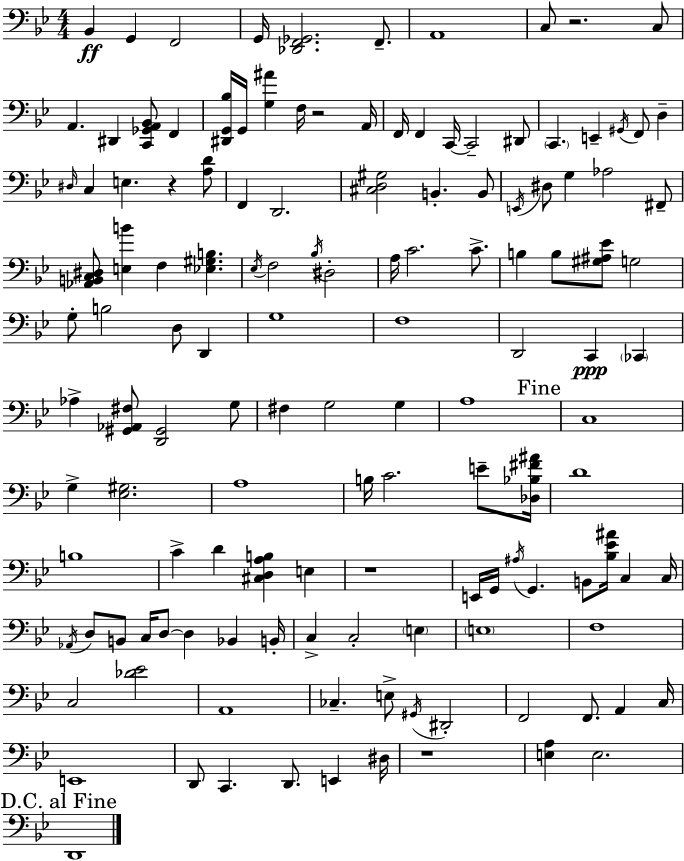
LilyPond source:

{
  \clef bass
  \numericTimeSignature
  \time 4/4
  \key g \minor
  bes,4\ff g,4 f,2 | g,16 <des, f, ges,>2. f,8.-- | a,1 | c8 r2. c8 | \break a,4. dis,4 <c, ges, a, bes,>8 f,4 | <dis, g, bes>16 g,16 <g ais'>4 f16 r2 a,16 | f,16 f,4 c,16~ c,2-- dis,8 | \parenthesize c,4. e,4-- \acciaccatura { gis,16 } f,8 d4-- | \break \grace { dis16 } c4 e4. r4 <a d'>8 | f,4 d,2. | <cis d gis>2 b,4.-. b,8 | \acciaccatura { e,16 } dis8 g4 aes2 fis,8-- | \break <aes, b, c dis>8 <e b'>4 f4 <ees gis b>4. | \acciaccatura { ees16 } f2 \acciaccatura { bes16 } dis2-. | a16 c'2. c'8.-> | b4 b8 <gis ais ees'>8 g2 | \break g8-. b2 d8 d,4 | g1 | f1 | d,2 c,4\ppp \parenthesize ces,4 | \break aes4-> <gis, aes, fis>8 <d, gis,>2 g8 | fis4 g2 g4 | a1 | \once \override Score.RehearsalMark.break-visibility = #begin-of-line-invisible \once \override Score.RehearsalMark.self-alignment-X = #RIGHT \mark "Fine" c1 | \break g4-> <ees gis>2. | a1 | b16 c'2. e'8-- <des bes fis' ais'>16 | d'1 | \break b1 | c'4-> d'4 <cis d a b>4 e4 | r1 | e,16 g,16 \acciaccatura { ais16 } g,4. b,8 <bes ees' ais'>16 c4 c16 | \break \acciaccatura { aes,16 } d8 b,8 c16 d8~ d4 bes,4 b,16-. | c4-> c2-. \parenthesize e4 | \parenthesize e1 | f1 | \break c2 <des' ees'>2 | a,1 | ces4.-- e8-> \acciaccatura { gis,16 } dis,2-. | f,2 f,8. a,4 c16 | \break e,1 | d,8 c,4. d,8. e,4 dis16 | r1 | <e a>4 e2. | \break d,1 | \once \override Score.RehearsalMark.break-visibility = #begin-of-line-invisible \once \override Score.RehearsalMark.self-alignment-X = #RIGHT \mark "D.C. al Fine" \bar "|."
}